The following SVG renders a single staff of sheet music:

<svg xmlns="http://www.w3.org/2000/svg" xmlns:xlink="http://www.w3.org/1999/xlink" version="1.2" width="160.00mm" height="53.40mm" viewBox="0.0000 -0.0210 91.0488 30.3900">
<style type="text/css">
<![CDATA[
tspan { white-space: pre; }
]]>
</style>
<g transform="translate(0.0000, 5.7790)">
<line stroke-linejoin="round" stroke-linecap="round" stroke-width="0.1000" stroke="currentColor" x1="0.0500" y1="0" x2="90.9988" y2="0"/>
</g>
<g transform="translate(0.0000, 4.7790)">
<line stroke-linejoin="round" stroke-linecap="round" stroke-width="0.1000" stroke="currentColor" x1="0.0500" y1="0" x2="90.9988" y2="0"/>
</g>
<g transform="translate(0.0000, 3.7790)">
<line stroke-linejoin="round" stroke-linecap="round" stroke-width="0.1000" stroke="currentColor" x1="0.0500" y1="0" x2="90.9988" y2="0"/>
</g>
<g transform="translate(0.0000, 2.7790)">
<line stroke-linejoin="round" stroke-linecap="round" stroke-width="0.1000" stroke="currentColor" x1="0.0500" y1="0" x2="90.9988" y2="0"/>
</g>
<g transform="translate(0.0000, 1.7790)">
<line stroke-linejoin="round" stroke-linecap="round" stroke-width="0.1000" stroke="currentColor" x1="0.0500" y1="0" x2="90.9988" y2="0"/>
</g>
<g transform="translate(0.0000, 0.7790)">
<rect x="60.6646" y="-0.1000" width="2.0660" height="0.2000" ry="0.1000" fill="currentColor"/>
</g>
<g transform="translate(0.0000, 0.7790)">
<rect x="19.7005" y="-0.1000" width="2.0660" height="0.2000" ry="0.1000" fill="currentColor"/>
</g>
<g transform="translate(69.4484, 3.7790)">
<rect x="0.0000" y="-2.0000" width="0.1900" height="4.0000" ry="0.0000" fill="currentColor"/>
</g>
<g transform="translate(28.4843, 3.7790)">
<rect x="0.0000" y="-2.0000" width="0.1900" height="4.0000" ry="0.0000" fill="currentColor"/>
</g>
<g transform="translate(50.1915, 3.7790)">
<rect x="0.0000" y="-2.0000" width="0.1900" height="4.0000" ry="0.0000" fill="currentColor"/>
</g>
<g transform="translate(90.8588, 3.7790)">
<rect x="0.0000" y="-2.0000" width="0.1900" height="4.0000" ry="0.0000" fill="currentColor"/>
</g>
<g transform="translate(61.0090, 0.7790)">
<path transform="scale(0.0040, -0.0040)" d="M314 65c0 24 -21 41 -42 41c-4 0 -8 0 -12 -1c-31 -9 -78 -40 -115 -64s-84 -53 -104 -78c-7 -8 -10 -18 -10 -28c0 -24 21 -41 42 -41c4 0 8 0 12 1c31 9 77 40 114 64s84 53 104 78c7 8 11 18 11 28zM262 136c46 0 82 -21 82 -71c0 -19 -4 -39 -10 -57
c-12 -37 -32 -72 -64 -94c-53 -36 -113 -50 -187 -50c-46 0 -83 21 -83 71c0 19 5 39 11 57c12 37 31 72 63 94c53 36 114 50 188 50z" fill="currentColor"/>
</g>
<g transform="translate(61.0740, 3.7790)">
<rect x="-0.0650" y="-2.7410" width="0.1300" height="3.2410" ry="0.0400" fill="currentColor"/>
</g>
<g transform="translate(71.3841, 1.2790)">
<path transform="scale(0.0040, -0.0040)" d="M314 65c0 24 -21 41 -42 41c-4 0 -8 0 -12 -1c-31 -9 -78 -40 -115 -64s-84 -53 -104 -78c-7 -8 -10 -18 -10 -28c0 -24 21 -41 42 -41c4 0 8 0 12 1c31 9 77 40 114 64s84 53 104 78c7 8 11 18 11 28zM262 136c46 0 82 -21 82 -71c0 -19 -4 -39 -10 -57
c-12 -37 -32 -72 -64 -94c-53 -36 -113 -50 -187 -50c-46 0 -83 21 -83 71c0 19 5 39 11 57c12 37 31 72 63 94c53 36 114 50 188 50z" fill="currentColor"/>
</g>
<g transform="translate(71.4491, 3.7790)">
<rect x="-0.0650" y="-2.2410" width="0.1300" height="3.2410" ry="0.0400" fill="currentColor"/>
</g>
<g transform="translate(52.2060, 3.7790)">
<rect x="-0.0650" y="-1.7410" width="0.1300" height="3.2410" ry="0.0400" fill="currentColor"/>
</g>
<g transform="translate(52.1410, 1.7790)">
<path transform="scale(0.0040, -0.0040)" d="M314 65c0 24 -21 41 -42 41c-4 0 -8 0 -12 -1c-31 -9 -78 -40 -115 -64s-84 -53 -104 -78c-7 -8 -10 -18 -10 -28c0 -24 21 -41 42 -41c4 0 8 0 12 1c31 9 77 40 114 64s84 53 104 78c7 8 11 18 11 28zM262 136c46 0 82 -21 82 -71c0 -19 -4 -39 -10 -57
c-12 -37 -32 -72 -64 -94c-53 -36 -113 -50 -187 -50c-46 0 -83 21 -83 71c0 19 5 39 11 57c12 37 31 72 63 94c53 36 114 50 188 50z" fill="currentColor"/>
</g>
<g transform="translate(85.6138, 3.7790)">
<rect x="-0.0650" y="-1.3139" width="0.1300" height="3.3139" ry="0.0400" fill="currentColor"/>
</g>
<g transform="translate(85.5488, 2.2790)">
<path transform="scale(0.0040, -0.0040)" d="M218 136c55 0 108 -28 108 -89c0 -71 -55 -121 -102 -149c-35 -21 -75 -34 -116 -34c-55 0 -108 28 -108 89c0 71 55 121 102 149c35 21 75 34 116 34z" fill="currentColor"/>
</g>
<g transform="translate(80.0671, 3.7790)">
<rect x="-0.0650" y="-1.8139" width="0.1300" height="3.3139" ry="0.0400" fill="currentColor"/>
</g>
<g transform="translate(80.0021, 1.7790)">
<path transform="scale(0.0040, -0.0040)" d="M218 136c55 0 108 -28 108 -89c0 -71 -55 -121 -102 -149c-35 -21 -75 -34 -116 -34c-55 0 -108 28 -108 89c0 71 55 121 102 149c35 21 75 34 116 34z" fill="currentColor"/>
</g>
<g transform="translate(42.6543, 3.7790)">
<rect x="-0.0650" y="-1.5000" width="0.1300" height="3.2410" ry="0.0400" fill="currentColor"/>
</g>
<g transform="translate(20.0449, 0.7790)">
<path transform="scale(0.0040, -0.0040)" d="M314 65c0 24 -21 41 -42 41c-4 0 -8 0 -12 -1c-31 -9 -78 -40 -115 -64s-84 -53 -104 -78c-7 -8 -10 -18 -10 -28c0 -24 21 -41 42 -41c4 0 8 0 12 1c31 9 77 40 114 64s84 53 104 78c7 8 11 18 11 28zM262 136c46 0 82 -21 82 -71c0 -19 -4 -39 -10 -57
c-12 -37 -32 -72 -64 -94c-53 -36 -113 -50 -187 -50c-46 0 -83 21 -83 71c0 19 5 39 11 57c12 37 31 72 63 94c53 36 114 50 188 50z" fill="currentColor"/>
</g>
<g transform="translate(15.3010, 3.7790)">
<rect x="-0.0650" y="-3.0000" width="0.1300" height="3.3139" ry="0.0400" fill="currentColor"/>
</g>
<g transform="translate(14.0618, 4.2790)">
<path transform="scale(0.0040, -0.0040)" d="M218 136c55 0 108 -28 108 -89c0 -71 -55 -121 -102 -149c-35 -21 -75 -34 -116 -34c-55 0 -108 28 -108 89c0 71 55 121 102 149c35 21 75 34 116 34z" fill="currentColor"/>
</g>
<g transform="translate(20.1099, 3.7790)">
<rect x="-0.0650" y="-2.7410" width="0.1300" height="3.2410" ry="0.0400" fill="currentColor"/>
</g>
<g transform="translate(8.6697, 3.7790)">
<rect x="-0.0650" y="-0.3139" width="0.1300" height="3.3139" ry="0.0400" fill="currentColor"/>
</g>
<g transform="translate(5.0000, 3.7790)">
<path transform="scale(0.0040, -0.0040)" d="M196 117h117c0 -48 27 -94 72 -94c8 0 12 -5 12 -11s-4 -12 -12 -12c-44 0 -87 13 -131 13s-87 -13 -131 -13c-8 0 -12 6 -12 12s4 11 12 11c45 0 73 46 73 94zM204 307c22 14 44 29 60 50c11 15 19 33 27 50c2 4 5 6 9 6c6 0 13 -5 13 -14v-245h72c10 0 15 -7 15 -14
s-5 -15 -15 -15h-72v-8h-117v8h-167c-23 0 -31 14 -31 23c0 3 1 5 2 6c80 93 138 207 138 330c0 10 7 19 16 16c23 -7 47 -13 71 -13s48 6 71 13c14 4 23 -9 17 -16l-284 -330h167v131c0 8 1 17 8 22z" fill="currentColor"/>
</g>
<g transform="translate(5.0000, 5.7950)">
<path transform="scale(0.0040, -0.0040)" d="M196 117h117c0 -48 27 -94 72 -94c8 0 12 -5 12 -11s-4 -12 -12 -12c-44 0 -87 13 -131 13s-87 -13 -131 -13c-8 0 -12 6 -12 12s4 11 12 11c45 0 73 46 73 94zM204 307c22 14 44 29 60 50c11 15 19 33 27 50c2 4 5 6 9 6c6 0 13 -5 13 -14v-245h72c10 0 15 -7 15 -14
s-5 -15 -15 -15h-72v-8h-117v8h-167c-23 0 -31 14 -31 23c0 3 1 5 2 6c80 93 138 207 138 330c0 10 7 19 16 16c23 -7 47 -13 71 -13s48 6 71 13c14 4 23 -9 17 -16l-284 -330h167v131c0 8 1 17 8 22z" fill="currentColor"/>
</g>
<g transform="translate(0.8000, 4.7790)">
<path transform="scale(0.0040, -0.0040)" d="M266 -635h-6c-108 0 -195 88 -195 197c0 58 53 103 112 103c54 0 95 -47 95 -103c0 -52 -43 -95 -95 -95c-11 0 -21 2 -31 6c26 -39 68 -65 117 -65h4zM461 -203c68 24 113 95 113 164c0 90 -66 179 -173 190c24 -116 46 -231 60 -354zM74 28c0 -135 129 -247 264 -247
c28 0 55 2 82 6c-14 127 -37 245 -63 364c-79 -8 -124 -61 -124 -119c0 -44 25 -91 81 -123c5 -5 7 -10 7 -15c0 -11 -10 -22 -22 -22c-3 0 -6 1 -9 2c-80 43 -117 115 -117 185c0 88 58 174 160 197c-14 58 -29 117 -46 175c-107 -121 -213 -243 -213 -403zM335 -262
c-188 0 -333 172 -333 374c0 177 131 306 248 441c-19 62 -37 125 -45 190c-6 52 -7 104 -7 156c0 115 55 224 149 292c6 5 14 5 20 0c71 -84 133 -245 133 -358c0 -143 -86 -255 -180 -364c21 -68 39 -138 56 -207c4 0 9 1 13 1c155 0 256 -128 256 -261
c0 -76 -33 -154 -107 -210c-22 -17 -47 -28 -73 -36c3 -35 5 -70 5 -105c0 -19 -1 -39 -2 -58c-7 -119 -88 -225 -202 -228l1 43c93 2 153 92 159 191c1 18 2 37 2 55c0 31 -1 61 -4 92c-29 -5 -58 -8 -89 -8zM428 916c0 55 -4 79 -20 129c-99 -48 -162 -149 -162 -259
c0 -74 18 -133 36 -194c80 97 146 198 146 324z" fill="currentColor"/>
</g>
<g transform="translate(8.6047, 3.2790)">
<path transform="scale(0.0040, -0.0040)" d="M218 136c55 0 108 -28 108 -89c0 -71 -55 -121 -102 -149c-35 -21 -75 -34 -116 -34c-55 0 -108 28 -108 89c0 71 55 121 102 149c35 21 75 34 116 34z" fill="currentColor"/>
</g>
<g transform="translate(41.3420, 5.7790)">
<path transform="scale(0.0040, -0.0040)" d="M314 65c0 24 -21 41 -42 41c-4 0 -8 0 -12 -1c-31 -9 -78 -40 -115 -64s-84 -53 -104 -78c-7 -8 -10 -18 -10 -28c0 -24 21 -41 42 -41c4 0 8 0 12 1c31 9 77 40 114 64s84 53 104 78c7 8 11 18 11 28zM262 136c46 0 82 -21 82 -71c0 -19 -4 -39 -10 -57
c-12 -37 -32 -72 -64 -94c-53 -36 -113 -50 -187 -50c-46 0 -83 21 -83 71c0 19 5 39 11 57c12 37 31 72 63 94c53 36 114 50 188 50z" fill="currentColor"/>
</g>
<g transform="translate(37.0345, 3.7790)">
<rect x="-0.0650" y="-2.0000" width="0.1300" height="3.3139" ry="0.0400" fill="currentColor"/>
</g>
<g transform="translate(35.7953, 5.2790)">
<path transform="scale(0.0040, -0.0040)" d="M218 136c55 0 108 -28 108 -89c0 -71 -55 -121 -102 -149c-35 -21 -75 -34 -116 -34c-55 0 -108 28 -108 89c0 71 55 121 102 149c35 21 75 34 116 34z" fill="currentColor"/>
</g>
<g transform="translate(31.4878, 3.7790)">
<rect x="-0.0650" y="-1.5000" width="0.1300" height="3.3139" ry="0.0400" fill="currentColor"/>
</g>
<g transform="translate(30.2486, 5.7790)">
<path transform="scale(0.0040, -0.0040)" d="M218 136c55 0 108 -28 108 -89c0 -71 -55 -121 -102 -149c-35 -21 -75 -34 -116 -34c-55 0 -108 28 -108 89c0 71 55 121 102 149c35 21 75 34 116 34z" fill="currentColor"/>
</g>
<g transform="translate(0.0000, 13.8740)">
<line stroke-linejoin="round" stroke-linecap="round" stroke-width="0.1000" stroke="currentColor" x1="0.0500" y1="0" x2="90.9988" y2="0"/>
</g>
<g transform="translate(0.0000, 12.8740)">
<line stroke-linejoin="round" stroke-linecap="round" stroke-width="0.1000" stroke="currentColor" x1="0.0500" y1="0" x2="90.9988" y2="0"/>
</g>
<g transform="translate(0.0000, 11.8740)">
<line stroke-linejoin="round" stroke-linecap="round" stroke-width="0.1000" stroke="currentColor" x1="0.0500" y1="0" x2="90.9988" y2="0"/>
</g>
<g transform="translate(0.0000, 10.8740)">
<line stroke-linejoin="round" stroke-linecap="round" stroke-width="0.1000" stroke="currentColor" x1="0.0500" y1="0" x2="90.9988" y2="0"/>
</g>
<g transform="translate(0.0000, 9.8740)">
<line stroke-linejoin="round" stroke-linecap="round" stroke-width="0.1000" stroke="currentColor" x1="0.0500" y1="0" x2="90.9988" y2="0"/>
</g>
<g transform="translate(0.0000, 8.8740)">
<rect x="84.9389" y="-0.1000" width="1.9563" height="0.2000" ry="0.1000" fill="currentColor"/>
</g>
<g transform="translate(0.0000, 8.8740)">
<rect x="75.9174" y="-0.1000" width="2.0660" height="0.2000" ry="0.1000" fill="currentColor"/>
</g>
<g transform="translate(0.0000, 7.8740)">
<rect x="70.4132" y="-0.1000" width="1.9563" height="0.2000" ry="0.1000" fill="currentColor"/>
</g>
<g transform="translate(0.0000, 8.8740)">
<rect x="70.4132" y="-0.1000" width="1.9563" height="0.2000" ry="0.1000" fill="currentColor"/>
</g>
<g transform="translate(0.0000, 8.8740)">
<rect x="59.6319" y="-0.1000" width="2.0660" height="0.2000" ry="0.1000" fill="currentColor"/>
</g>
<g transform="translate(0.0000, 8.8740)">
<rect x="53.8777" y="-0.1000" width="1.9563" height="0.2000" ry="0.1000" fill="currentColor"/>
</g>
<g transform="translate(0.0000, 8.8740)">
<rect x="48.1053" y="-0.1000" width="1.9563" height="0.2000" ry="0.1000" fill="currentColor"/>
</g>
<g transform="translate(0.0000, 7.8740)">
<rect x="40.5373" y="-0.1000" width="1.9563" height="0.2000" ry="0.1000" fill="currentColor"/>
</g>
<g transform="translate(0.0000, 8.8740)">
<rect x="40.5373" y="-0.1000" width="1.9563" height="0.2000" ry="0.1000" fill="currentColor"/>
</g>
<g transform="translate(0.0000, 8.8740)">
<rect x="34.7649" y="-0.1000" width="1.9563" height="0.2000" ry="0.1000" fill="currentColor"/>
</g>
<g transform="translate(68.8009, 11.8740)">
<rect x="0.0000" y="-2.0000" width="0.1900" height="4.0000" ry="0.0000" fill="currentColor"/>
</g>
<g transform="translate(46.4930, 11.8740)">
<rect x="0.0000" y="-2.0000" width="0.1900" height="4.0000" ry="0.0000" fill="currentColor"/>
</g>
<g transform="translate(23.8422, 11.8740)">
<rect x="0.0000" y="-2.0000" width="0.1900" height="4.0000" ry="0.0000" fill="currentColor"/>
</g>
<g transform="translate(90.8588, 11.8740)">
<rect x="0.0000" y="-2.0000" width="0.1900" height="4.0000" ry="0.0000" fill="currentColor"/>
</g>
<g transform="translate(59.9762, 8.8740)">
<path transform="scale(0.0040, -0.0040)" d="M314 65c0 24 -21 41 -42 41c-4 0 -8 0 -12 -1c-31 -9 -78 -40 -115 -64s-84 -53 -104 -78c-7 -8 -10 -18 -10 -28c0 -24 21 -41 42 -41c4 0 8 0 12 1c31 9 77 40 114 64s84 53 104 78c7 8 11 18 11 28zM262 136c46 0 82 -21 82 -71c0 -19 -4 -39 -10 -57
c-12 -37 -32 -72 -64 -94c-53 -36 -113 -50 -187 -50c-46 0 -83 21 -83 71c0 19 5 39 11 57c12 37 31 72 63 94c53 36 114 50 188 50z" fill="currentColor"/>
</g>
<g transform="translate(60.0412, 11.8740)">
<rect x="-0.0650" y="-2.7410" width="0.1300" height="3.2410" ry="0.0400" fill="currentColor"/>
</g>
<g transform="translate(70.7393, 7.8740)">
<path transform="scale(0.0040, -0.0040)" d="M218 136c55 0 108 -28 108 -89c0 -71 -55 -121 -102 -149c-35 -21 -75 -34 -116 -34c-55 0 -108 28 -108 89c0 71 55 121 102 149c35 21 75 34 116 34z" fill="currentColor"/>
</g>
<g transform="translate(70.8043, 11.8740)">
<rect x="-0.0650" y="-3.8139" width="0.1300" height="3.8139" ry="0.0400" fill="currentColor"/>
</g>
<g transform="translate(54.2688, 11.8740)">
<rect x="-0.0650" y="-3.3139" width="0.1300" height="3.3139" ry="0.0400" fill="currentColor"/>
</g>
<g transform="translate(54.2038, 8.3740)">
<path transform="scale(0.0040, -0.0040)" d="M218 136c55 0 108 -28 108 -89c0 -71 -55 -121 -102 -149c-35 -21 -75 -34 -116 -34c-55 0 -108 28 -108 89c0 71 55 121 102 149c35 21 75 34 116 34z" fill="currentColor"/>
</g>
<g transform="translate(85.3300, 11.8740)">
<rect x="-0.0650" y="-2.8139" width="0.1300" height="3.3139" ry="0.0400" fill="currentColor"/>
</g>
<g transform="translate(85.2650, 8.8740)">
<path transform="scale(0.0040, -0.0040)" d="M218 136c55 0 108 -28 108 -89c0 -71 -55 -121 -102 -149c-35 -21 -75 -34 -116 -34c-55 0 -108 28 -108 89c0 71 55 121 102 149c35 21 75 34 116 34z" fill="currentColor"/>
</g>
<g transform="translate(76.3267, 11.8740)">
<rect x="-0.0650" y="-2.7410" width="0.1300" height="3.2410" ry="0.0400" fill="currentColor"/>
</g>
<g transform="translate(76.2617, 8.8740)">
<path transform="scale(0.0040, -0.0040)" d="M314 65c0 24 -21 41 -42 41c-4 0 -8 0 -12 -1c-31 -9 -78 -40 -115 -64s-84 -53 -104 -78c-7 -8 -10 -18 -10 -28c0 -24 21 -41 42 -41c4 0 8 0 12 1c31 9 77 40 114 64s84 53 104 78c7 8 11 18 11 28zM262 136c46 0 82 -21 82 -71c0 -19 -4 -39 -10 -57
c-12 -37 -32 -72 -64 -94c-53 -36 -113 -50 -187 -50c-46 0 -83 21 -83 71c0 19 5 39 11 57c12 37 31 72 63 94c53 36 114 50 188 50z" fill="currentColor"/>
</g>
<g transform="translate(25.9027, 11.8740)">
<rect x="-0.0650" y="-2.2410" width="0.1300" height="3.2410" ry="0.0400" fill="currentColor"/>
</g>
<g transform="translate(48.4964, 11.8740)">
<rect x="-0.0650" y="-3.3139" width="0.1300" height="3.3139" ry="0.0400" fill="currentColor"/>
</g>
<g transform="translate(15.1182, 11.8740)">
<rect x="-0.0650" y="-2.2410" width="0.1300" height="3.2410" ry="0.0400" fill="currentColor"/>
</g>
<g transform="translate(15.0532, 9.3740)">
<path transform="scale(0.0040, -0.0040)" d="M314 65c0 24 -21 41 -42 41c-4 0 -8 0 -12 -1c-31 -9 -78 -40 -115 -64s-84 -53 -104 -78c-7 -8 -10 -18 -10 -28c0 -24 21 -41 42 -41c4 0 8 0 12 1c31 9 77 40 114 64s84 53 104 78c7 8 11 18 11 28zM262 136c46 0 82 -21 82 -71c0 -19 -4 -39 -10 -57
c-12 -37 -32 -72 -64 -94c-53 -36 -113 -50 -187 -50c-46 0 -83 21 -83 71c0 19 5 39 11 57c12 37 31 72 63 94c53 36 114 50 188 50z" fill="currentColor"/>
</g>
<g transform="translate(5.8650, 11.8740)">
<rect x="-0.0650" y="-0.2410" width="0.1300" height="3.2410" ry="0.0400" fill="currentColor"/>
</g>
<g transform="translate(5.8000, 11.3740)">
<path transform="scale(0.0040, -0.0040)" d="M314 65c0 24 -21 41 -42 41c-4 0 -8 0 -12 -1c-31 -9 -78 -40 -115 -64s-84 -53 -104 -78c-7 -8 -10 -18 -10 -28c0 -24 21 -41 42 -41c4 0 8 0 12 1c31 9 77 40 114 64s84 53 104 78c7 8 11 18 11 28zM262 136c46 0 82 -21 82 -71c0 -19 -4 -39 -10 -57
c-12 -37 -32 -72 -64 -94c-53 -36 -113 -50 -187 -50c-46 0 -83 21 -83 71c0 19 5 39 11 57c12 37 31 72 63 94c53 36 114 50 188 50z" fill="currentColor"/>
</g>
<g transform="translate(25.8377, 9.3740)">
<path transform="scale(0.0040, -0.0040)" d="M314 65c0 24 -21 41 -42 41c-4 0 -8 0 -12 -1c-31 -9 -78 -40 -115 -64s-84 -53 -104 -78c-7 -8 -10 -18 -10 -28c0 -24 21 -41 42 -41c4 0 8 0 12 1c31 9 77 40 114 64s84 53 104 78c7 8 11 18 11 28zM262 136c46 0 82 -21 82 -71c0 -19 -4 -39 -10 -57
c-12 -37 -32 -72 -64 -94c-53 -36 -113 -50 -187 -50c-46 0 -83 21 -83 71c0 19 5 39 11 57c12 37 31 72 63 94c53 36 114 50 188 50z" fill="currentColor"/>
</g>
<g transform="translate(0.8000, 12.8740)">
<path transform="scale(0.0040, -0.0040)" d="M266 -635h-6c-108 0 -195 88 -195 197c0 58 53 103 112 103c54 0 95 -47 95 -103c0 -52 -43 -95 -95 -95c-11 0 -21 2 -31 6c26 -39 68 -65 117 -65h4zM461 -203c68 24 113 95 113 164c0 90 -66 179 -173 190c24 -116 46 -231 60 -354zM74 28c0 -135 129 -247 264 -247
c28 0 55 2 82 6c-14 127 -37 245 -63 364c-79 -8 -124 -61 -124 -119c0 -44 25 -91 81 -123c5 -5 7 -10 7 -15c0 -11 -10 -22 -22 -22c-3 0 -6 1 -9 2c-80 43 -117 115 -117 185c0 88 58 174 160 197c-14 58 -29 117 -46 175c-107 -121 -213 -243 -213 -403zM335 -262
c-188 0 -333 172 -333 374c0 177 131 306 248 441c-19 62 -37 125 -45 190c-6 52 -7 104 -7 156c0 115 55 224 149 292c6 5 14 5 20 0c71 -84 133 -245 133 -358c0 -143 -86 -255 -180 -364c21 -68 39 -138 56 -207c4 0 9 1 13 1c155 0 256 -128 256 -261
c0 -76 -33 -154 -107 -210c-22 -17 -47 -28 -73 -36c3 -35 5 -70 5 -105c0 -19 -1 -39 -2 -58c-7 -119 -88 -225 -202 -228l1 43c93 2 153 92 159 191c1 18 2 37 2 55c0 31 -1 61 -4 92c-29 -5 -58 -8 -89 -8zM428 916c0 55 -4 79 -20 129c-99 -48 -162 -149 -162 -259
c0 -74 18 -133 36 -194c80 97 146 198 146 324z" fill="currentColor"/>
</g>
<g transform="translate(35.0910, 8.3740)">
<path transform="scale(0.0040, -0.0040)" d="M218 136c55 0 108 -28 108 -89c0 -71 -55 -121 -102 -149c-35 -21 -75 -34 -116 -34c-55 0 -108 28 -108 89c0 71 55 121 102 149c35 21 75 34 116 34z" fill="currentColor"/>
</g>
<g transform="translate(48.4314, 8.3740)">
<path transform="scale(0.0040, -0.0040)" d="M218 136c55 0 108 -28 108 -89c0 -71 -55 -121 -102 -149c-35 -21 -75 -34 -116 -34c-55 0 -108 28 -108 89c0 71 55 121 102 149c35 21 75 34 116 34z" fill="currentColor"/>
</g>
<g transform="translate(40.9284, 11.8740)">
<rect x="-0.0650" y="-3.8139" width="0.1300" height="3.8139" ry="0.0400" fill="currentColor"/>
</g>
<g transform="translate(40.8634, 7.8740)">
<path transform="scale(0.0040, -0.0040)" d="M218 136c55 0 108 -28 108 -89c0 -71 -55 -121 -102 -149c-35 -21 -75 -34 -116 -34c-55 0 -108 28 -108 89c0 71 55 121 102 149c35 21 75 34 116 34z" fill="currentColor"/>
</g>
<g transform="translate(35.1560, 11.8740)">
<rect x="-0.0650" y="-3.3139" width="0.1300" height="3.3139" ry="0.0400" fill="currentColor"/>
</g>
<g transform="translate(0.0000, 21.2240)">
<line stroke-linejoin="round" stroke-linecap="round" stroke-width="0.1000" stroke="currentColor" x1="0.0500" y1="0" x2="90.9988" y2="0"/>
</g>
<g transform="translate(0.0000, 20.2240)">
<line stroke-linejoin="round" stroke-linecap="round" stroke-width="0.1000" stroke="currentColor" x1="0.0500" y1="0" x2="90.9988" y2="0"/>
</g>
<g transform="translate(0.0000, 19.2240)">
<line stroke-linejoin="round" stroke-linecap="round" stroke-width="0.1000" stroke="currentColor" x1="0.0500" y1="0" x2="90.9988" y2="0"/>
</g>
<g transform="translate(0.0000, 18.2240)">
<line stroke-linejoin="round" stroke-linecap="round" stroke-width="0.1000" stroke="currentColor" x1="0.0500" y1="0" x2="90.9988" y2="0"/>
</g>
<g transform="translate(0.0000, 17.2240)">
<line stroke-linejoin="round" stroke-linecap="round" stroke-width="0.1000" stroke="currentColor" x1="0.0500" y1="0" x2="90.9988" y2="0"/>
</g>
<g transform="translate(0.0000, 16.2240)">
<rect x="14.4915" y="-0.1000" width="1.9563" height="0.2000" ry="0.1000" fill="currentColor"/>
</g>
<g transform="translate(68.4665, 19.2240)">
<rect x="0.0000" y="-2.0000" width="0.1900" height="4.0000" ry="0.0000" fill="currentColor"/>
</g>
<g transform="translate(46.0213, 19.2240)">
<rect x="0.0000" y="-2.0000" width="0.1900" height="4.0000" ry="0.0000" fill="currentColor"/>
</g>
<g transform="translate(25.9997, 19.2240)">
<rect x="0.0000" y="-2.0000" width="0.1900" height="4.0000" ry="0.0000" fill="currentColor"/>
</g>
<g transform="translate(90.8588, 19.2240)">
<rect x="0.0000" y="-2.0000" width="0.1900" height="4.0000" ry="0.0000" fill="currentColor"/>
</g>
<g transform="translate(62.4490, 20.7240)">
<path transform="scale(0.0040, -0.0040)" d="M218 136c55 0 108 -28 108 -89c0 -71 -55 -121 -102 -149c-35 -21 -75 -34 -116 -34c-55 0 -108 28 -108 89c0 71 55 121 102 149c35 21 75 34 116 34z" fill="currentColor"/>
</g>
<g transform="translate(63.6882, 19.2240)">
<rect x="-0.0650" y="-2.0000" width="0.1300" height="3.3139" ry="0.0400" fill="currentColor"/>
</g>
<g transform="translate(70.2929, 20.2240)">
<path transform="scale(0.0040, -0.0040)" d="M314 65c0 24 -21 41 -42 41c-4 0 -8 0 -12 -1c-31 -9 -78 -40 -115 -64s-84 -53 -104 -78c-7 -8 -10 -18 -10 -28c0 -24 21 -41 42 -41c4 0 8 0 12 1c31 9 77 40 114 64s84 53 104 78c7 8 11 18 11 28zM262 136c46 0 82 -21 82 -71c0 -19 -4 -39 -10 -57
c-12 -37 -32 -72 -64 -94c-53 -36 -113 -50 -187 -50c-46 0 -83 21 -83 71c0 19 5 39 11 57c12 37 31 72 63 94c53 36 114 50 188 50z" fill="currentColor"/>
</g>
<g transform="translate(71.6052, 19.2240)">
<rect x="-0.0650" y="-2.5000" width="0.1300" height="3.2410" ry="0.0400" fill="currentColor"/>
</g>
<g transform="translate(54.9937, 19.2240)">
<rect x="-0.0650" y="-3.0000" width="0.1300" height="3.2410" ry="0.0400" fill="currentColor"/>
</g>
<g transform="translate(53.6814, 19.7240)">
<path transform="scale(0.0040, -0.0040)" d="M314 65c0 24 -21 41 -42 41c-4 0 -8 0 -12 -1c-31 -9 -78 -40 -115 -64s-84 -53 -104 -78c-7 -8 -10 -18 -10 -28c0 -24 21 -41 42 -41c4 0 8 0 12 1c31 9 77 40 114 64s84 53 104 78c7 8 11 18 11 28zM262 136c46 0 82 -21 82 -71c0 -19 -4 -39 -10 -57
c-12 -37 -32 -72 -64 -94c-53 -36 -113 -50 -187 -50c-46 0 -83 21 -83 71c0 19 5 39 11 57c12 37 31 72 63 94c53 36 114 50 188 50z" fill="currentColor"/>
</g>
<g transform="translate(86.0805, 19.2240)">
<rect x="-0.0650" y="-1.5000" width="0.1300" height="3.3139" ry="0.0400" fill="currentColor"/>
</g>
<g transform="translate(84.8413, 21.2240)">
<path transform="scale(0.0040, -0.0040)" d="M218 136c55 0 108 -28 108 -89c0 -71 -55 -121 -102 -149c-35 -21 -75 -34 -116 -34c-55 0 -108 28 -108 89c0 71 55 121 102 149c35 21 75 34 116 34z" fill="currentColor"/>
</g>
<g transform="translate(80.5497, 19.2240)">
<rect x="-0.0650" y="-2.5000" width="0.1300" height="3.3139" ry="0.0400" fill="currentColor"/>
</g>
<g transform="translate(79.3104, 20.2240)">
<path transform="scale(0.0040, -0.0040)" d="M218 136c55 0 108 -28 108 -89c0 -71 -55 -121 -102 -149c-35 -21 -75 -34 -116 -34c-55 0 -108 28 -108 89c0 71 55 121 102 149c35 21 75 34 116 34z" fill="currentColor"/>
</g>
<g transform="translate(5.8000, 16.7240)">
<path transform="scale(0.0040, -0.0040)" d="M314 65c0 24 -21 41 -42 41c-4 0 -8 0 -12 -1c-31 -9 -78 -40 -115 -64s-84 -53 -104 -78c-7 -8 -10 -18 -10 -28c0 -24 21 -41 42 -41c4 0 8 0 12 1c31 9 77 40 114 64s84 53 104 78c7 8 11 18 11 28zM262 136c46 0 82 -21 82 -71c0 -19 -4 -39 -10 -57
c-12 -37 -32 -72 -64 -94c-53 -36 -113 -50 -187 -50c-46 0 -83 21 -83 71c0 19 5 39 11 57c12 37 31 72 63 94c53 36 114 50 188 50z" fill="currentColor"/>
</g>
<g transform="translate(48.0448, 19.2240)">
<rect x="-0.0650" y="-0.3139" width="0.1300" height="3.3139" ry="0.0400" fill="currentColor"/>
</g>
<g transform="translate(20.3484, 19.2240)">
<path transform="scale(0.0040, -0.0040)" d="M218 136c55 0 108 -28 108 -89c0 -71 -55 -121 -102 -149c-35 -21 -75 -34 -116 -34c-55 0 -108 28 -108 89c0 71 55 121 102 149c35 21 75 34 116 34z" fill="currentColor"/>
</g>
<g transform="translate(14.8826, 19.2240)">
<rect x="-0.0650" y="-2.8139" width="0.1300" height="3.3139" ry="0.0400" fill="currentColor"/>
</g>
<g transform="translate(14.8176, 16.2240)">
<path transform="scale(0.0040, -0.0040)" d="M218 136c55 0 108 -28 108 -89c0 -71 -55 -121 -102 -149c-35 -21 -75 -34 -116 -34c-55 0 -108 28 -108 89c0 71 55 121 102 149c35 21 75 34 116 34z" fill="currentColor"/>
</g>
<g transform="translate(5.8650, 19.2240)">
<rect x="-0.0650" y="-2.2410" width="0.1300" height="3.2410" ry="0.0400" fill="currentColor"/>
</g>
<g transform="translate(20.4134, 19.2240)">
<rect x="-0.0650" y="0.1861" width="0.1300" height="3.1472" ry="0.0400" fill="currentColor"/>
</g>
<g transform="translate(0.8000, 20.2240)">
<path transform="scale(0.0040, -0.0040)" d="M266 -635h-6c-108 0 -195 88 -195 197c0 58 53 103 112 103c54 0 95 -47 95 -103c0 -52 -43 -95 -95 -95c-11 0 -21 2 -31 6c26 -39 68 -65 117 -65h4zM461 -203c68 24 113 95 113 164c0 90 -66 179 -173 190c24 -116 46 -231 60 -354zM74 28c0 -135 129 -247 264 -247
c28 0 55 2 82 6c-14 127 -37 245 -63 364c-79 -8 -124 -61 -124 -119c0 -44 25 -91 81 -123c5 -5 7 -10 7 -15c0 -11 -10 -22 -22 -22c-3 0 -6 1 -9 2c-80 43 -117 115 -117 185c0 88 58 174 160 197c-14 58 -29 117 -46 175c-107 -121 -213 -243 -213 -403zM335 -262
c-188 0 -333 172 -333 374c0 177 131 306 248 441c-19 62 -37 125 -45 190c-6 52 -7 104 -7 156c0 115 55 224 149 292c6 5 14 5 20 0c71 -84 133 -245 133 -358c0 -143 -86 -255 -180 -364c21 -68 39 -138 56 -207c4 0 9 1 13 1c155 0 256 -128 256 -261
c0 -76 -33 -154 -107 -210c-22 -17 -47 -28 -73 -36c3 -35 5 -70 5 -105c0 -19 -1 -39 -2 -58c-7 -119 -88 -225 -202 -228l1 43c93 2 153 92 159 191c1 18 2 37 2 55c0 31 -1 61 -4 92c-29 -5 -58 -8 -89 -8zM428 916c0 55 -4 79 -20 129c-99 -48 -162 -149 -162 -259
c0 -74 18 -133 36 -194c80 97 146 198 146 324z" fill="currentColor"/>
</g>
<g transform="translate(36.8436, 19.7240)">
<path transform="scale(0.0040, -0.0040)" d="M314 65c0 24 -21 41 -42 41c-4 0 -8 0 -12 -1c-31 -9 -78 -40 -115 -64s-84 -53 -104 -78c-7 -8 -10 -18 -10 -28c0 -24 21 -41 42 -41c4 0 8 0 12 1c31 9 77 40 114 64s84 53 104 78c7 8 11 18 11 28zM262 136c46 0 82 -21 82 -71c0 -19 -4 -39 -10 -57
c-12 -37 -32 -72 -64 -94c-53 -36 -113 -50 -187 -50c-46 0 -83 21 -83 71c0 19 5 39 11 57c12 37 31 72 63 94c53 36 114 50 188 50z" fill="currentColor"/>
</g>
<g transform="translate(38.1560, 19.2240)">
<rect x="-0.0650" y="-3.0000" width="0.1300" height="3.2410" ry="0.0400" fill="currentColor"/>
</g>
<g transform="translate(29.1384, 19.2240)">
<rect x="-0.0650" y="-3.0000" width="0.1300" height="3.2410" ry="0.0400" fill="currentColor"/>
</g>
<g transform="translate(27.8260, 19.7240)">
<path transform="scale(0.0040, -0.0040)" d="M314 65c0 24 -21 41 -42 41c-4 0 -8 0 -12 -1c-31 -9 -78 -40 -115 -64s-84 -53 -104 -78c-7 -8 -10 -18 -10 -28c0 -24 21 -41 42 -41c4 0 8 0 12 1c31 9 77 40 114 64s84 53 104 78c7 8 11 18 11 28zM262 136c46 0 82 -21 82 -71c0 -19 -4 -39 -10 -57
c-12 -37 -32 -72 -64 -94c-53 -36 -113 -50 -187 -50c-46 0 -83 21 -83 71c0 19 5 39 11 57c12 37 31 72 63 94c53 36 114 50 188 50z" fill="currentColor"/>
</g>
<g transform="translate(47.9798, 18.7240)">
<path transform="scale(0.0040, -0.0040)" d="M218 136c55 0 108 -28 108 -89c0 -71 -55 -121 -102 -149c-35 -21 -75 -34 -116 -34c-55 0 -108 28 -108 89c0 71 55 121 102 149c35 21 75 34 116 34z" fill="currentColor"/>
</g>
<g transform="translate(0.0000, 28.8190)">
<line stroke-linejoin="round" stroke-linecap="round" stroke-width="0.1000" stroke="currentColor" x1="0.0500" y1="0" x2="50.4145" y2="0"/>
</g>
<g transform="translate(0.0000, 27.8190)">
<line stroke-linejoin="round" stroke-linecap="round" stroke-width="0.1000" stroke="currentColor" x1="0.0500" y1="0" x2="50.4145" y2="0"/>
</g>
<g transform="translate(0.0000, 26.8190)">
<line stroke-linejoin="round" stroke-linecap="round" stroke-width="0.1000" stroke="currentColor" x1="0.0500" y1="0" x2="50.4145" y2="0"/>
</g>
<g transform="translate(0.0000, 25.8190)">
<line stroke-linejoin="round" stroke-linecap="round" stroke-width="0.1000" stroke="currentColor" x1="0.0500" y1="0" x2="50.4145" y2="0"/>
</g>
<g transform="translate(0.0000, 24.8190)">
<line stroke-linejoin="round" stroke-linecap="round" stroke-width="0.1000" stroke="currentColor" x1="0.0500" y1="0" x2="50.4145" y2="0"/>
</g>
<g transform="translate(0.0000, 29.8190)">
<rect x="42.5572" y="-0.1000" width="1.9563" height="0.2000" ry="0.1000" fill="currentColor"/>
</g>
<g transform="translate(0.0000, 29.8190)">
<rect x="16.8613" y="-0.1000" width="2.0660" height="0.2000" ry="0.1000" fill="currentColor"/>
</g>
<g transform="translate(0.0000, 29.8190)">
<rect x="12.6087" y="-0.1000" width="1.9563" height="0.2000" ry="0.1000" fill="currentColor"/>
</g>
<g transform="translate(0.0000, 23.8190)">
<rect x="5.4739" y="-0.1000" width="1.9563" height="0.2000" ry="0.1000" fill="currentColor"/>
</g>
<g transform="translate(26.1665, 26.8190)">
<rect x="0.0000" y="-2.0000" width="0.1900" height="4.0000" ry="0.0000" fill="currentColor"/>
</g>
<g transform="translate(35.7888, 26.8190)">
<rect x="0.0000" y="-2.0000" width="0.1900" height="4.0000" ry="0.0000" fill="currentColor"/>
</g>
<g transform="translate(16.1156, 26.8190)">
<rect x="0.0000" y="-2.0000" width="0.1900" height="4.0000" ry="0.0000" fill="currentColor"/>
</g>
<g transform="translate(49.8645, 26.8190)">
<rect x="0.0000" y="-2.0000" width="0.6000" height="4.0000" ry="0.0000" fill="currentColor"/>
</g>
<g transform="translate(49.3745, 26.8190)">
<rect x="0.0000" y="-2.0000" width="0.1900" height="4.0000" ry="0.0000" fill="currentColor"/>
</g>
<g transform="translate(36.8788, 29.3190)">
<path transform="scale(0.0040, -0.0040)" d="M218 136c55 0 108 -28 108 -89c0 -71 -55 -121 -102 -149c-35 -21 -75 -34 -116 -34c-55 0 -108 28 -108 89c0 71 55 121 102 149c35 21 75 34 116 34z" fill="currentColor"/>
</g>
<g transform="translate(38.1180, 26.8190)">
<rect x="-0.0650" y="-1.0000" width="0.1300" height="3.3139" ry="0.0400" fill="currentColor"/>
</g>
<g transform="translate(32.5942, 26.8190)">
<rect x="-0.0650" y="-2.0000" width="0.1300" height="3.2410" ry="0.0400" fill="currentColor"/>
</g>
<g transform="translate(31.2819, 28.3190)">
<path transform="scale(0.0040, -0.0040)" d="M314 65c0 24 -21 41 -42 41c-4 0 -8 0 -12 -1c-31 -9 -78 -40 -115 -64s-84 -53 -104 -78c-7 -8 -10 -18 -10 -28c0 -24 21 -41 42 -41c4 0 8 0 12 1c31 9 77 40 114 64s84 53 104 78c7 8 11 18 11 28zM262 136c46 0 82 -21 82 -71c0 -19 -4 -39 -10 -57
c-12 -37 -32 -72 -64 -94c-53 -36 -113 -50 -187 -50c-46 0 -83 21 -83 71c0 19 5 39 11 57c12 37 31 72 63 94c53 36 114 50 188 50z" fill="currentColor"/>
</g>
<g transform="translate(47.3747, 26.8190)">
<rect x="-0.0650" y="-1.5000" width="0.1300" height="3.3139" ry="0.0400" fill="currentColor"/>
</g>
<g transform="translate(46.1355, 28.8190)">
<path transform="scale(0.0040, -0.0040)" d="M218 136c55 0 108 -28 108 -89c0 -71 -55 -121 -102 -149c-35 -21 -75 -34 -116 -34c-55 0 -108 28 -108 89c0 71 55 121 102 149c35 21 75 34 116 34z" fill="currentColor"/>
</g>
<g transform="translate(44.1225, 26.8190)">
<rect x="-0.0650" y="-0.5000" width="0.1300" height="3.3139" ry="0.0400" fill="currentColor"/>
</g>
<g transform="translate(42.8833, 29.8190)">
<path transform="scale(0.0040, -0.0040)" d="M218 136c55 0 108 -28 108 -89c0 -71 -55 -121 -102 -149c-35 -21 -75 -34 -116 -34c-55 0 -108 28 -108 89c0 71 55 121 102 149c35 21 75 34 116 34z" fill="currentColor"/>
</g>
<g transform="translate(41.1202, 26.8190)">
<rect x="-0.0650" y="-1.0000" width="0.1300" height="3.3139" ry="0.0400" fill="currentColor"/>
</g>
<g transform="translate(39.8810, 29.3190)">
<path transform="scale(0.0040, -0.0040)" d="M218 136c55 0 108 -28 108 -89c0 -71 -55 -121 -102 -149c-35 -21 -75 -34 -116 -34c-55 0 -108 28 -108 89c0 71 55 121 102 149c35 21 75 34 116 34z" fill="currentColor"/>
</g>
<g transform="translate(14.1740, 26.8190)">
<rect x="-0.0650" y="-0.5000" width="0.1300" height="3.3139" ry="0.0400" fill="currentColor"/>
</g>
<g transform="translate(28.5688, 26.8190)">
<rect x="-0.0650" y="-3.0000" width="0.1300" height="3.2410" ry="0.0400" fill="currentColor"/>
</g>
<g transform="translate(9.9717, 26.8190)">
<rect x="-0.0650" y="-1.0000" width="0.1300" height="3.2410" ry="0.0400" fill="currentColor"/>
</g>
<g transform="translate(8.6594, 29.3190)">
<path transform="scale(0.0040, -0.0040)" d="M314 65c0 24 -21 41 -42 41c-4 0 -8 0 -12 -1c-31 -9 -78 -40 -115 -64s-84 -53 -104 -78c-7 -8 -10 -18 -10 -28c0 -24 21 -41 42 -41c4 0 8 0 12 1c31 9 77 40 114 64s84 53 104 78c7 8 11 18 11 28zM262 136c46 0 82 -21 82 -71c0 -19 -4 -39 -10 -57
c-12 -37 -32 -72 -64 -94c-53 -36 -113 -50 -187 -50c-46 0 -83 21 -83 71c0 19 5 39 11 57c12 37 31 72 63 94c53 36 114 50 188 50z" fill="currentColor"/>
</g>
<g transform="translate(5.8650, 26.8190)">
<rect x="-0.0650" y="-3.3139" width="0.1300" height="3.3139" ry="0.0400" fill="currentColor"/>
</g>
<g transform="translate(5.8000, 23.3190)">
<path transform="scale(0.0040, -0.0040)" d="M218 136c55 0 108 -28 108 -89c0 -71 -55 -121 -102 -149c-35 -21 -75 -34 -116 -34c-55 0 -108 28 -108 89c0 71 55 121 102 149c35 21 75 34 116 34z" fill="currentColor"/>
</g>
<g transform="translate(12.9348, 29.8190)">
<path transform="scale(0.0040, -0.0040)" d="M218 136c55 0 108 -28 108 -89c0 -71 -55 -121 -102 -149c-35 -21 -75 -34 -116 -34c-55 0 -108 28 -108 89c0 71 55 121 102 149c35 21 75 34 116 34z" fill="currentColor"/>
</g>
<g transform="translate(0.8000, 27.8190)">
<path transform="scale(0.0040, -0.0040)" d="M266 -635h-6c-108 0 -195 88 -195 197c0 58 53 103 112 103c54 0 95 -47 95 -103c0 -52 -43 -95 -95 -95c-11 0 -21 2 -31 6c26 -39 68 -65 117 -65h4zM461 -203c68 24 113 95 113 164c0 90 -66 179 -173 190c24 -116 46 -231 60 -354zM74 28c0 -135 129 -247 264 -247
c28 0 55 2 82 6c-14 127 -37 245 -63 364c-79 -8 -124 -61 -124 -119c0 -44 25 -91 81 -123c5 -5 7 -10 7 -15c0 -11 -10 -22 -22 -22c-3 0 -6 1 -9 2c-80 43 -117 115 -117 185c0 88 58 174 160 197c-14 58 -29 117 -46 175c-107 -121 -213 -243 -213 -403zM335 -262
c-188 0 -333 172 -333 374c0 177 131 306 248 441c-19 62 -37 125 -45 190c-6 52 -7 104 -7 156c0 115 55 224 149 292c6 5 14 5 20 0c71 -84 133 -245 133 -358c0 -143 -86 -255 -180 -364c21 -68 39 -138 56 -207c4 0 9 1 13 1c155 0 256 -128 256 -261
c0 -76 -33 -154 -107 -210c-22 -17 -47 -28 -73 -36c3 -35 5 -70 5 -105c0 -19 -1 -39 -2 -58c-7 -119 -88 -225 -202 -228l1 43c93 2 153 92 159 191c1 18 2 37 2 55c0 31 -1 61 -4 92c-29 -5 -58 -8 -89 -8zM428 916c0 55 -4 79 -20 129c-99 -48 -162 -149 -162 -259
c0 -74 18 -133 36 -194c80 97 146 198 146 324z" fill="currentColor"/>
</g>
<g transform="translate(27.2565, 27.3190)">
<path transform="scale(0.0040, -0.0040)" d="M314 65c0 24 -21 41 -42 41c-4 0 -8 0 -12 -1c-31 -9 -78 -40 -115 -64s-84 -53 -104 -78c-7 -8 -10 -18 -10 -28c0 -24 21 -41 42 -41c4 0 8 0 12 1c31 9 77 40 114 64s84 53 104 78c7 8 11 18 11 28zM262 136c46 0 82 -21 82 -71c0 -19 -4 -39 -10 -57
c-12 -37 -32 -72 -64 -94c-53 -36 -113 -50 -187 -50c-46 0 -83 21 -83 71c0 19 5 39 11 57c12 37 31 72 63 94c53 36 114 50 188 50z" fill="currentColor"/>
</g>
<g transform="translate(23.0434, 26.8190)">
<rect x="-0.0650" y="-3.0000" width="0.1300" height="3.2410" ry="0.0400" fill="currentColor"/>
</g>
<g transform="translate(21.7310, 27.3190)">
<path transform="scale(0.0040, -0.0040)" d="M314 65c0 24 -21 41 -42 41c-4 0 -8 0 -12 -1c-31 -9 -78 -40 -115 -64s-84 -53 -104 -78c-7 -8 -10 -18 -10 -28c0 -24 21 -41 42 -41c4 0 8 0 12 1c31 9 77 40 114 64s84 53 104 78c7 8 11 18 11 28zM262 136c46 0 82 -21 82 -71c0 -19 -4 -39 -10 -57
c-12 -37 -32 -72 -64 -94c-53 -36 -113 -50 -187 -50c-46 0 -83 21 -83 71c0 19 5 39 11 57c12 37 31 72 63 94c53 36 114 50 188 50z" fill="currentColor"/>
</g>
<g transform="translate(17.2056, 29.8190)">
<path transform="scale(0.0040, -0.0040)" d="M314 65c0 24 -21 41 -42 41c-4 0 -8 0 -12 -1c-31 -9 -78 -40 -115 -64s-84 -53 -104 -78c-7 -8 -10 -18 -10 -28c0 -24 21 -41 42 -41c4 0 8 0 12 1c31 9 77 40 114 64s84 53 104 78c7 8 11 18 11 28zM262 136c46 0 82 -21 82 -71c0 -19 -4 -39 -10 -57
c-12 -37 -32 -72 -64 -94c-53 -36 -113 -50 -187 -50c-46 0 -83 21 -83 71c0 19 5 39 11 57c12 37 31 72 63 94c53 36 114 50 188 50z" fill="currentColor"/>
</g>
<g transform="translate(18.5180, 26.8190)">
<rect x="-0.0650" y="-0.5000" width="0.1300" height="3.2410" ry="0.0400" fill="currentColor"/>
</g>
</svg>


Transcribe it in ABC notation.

X:1
T:
M:4/4
L:1/8
K:C
c2 A2 a4 | E2 F2 E4 | f4 a4 | g4 f2 e2 |
c4 g4 | g4 b2 c'2 | b2 b2 a4 | c'2 a4 a2 |
g4 a2 B2 | A4 A4 | c2 A4 F2 | G4 G2 E2 |
b2 D4 C2 | C4 A4 | A4 F4 | D2 D2 C2 E2 |]